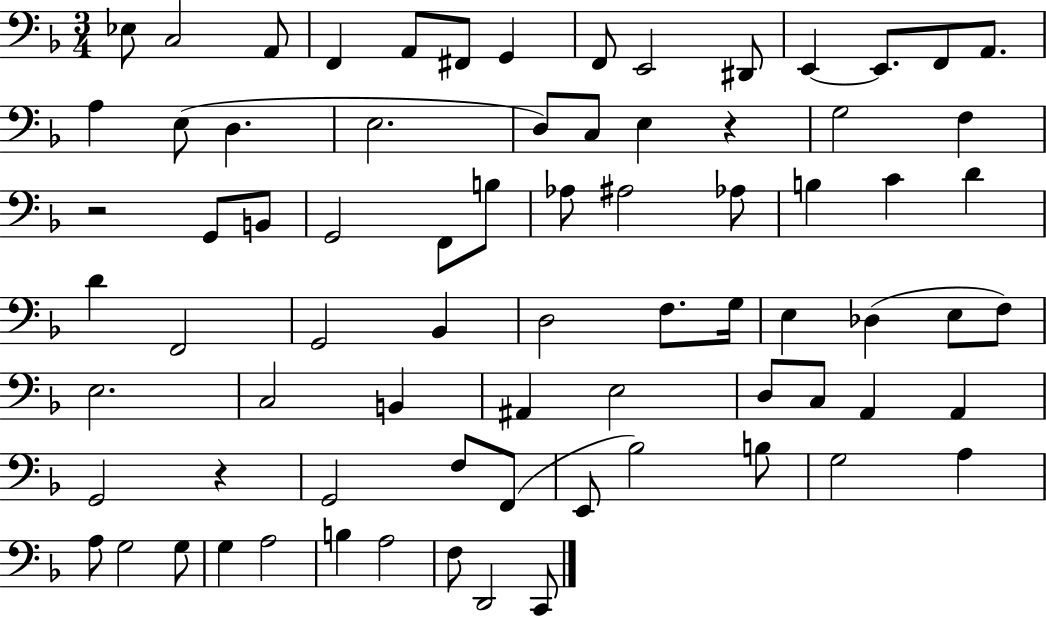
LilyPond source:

{
  \clef bass
  \numericTimeSignature
  \time 3/4
  \key f \major
  ees8 c2 a,8 | f,4 a,8 fis,8 g,4 | f,8 e,2 dis,8 | e,4~ e,8. f,8 a,8. | \break a4 e8( d4. | e2. | d8) c8 e4 r4 | g2 f4 | \break r2 g,8 b,8 | g,2 f,8 b8 | aes8 ais2 aes8 | b4 c'4 d'4 | \break d'4 f,2 | g,2 bes,4 | d2 f8. g16 | e4 des4( e8 f8) | \break e2. | c2 b,4 | ais,4 e2 | d8 c8 a,4 a,4 | \break g,2 r4 | g,2 f8 f,8( | e,8 bes2) b8 | g2 a4 | \break a8 g2 g8 | g4 a2 | b4 a2 | f8 d,2 c,8 | \break \bar "|."
}